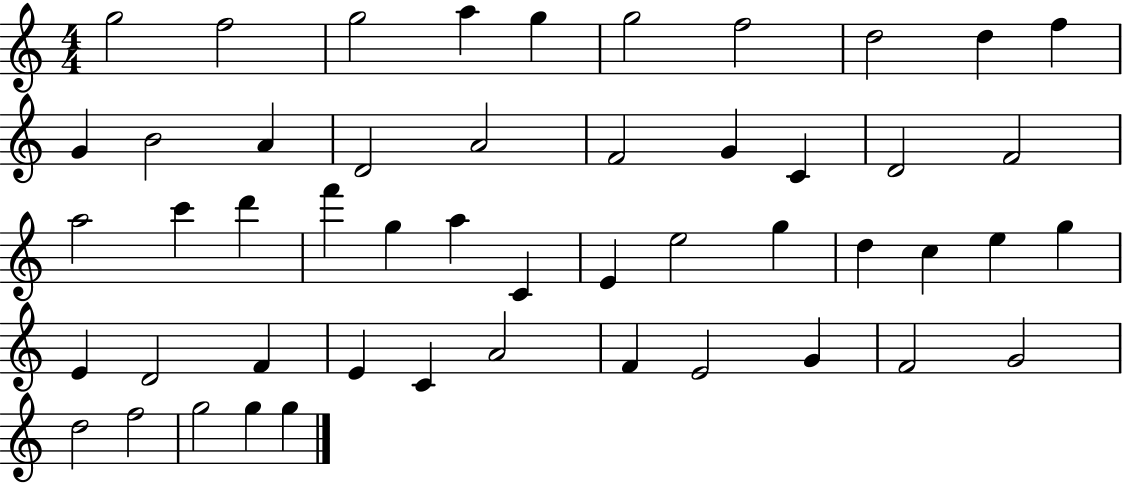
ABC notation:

X:1
T:
M:4/4
L:1/8
K:C
g4 f4 | g4 a2 g2 | g4 f4 | d4 d2 f2 |
G2 B4 A2 | D4 A4 | F4 G2 C2 | D4 F4 |
a4 c'2 d'2 | f'2 g2 a2 C2 | E2 e4 g2 | d2 c2 e2 g2 |
E2 D4 F2 | E2 C2 A4 | F2 E4 G2 | F4 G4 |
d4 f4 | g4 g2 g2 |]